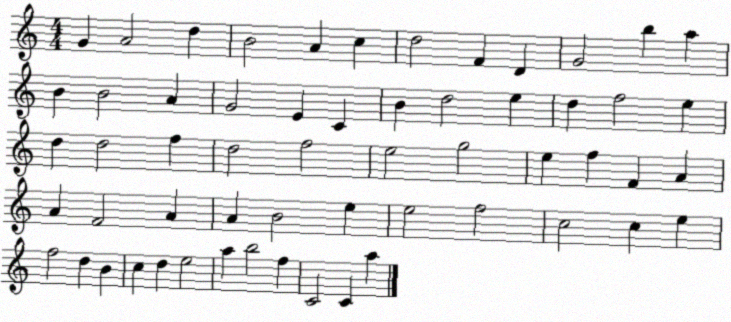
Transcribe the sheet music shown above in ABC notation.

X:1
T:
M:4/4
L:1/8
K:C
G2 A4 d2 | B4 A2 c2 | d4 F2 D2 | G4 b2 a2 |
B2 B4 A2 | G4 E2 C2 | B2 d4 e2 | d2 f4 e2 |
d2 d4 f2 | d4 f4 | e4 g4 | e2 f2 F2 A2 |
A2 F4 A2 | A2 B4 e2 | e4 f4 | c4 c2 e2 |
f4 d2 B2 | c2 d2 e4 | a2 b4 f2 | C4 C2 a2 |]